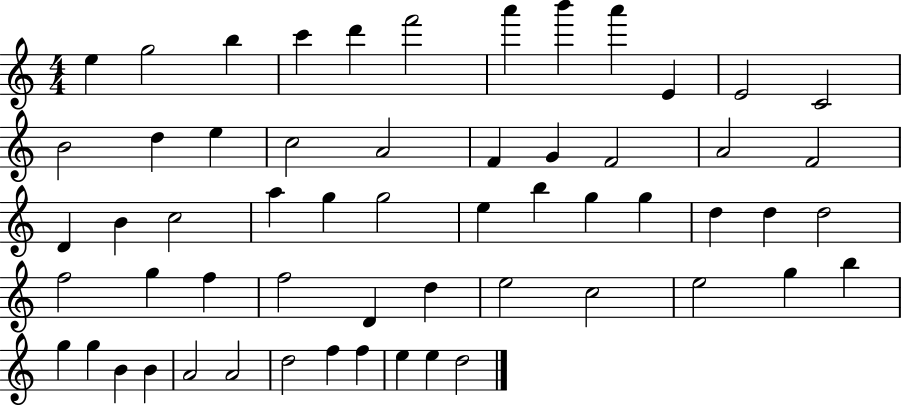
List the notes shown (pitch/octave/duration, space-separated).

E5/q G5/h B5/q C6/q D6/q F6/h A6/q B6/q A6/q E4/q E4/h C4/h B4/h D5/q E5/q C5/h A4/h F4/q G4/q F4/h A4/h F4/h D4/q B4/q C5/h A5/q G5/q G5/h E5/q B5/q G5/q G5/q D5/q D5/q D5/h F5/h G5/q F5/q F5/h D4/q D5/q E5/h C5/h E5/h G5/q B5/q G5/q G5/q B4/q B4/q A4/h A4/h D5/h F5/q F5/q E5/q E5/q D5/h